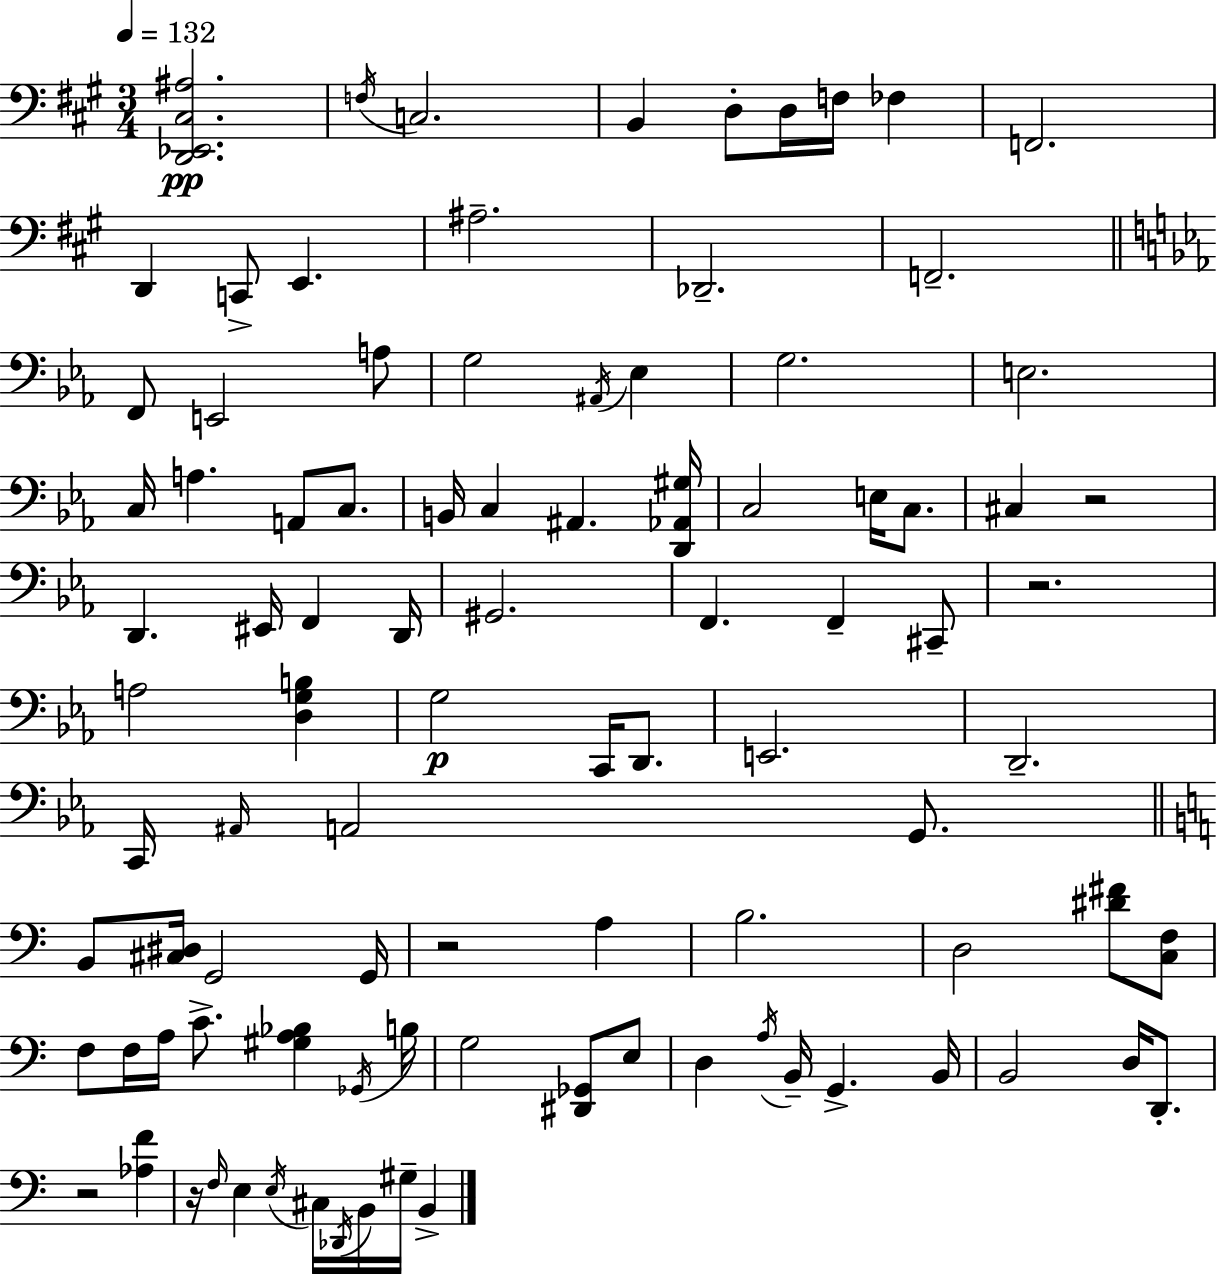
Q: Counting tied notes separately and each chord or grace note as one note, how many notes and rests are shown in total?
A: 95